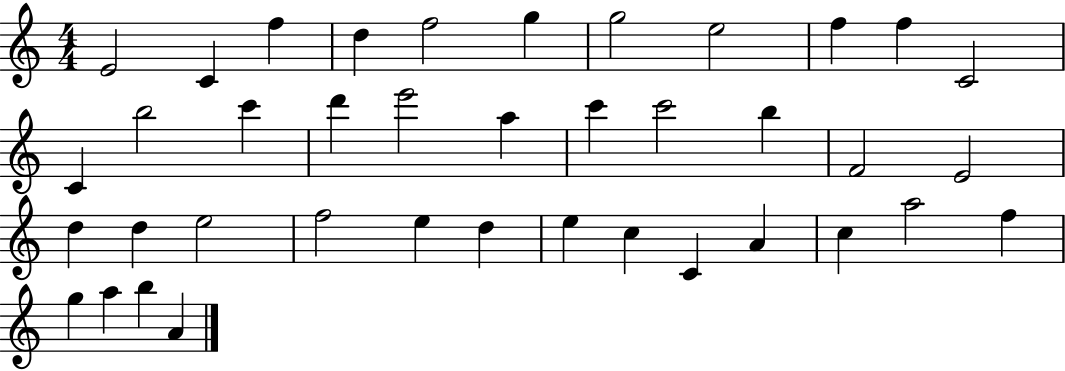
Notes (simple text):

E4/h C4/q F5/q D5/q F5/h G5/q G5/h E5/h F5/q F5/q C4/h C4/q B5/h C6/q D6/q E6/h A5/q C6/q C6/h B5/q F4/h E4/h D5/q D5/q E5/h F5/h E5/q D5/q E5/q C5/q C4/q A4/q C5/q A5/h F5/q G5/q A5/q B5/q A4/q